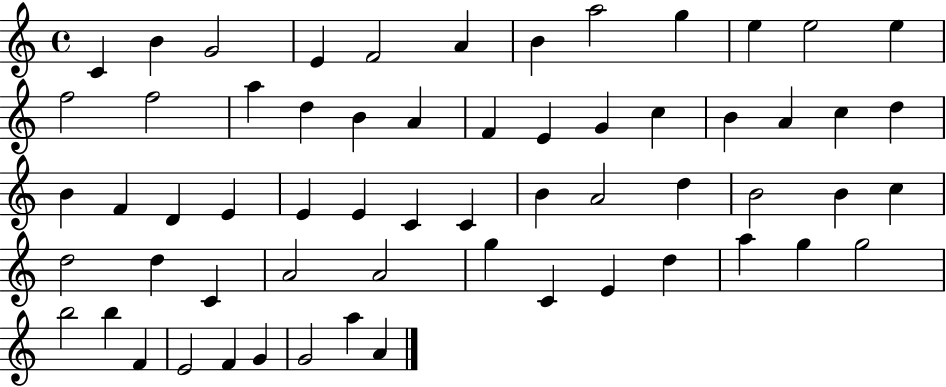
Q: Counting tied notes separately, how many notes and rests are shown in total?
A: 61